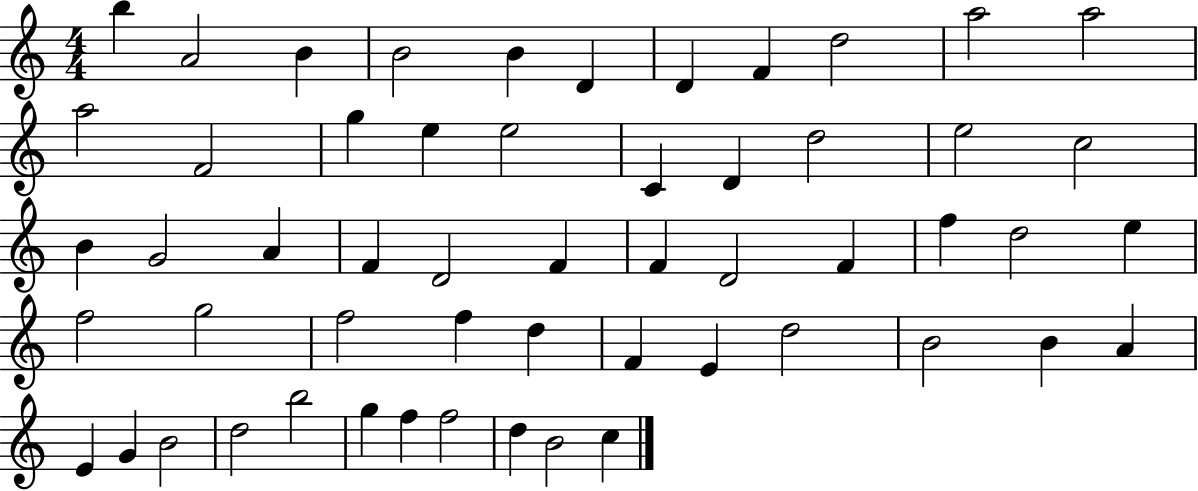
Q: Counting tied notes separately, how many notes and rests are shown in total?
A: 55